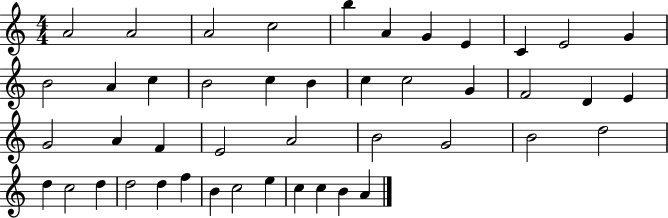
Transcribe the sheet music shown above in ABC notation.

X:1
T:
M:4/4
L:1/8
K:C
A4 A4 | A4 c4 | b2 A2 G2 E2 | C2 E4 G2 |
B4 A2 c2 | B4 c2 B2 | c2 c4 G2 | F4 D2 E2 |
G4 A2 F2 | E4 A4 | B4 G4 | B4 d4 |
d2 c4 d2 | d4 d2 f2 | B2 c4 e2 | c2 c2 B2 A2 |]